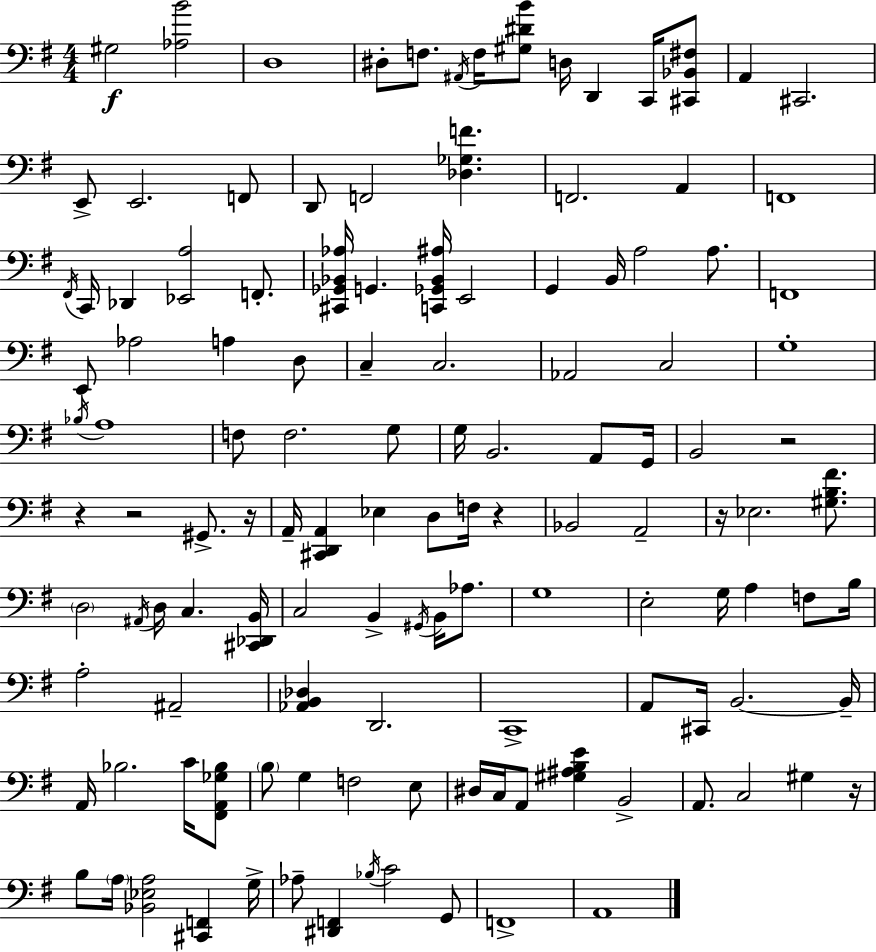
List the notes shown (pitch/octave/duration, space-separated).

G#3/h [Ab3,B4]/h D3/w D#3/e F3/e. {A#2/s} F3/s [G#3,D#4,B4]/e D3/s D2/q C2/s [C#2,Bb2,F#3]/e A2/q C#2/h. E2/e E2/h. F2/e D2/e F2/h [Db3,Gb3,F4]/q. F2/h. A2/q F2/w {F#2/s} C2/s Db2/q [Eb2,A3]/h F2/e. [C#2,Gb2,Bb2,Ab3]/s G2/q. [C2,Gb2,Bb2,A#3]/s E2/h G2/q B2/s A3/h A3/e. F2/w E2/e Ab3/h A3/q D3/e C3/q C3/h. Ab2/h C3/h G3/w {Bb3/s} A3/w F3/e F3/h. G3/e G3/s B2/h. A2/e G2/s B2/h R/h R/q R/h G#2/e. R/s A2/s [C#2,D2,A2]/q Eb3/q D3/e F3/s R/q Bb2/h A2/h R/s Eb3/h. [G#3,B3,F#4]/e. D3/h {A#2/s} D3/s C3/q. [C#2,Db2,B2]/s C3/h B2/q {G#2/s} B2/s Ab3/e. G3/w E3/h G3/s A3/q F3/e B3/s A3/h A#2/h [Ab2,B2,Db3]/q D2/h. C2/w A2/e C#2/s B2/h. B2/s A2/s Bb3/h. C4/s [F#2,A2,Gb3,Bb3]/e B3/e G3/q F3/h E3/e D#3/s C3/s A2/e [G#3,A#3,B3,E4]/q B2/h A2/e. C3/h G#3/q R/s B3/e A3/s [Bb2,Eb3,A3]/h [C#2,F2]/q G3/s Ab3/e [D#2,F2]/q {Bb3/s} C4/h G2/e F2/w A2/w